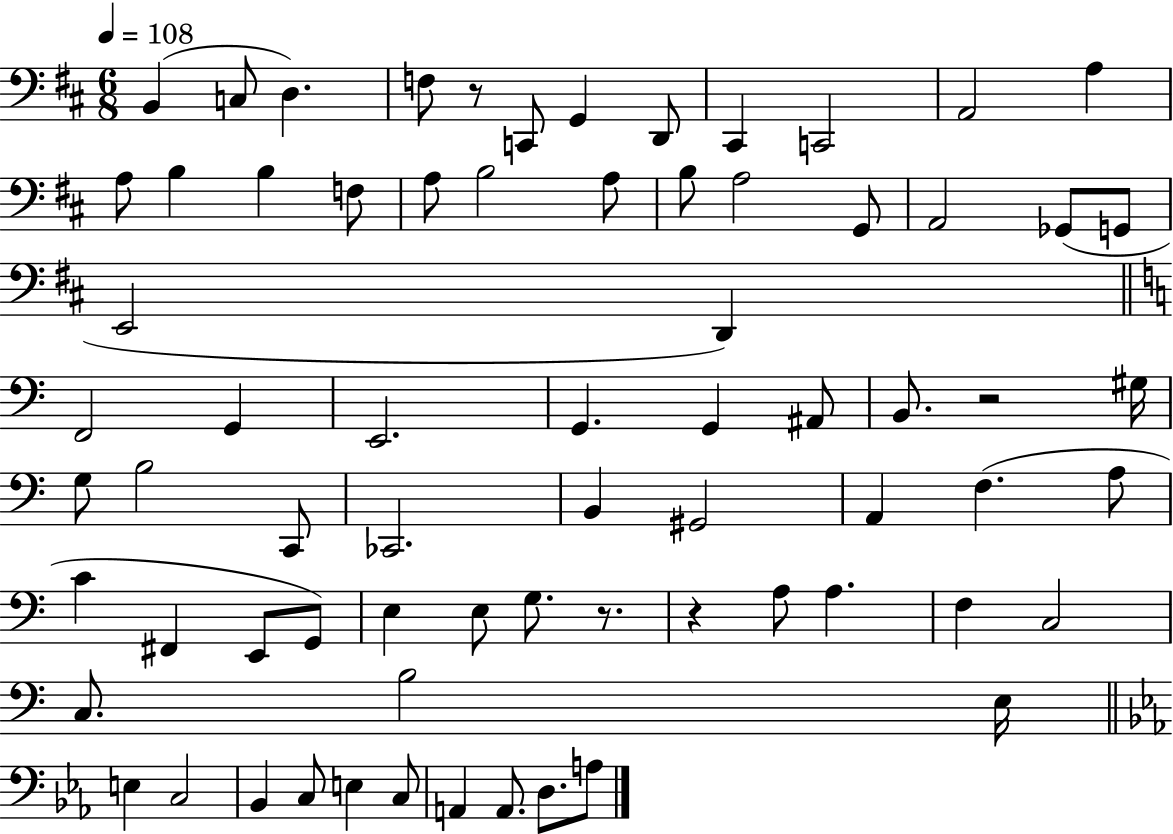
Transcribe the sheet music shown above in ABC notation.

X:1
T:
M:6/8
L:1/8
Q:1/4=108
K:D clef=bass
(B,,2 =C, D,3) | =F, z =C,, G,,2 D,, | C,,2 =C,,4 | A,,4 A,2 |
A, B,2 B,2 =F, | A, B,4 A, | B, A,4 G,, | A,,4 (_G,, =G,, |
E,,4 D,,2) ||
K:C clef=bass
F,,4 G,,2 | E,,6 | G,,3 G,,2 ^A,, | B,,3/2 z4 ^G,/2 |
G, B,4 C,, | _C,,6 | B,,2 ^G,,4 | A,,2 (F,3 A, |
C2 ^F,,2 E,, G,,) | E,2 E, G,3/2 z3/2 | z2 A, A,3 | F,2 C,4 |
C,3/2 B,4 E,/2 ||
K:Cm clef=bass
=E,2 C,4 | B,,2 C, =E,2 C, | =A,,2 =A,,3/2 D,3/2 =A, |]